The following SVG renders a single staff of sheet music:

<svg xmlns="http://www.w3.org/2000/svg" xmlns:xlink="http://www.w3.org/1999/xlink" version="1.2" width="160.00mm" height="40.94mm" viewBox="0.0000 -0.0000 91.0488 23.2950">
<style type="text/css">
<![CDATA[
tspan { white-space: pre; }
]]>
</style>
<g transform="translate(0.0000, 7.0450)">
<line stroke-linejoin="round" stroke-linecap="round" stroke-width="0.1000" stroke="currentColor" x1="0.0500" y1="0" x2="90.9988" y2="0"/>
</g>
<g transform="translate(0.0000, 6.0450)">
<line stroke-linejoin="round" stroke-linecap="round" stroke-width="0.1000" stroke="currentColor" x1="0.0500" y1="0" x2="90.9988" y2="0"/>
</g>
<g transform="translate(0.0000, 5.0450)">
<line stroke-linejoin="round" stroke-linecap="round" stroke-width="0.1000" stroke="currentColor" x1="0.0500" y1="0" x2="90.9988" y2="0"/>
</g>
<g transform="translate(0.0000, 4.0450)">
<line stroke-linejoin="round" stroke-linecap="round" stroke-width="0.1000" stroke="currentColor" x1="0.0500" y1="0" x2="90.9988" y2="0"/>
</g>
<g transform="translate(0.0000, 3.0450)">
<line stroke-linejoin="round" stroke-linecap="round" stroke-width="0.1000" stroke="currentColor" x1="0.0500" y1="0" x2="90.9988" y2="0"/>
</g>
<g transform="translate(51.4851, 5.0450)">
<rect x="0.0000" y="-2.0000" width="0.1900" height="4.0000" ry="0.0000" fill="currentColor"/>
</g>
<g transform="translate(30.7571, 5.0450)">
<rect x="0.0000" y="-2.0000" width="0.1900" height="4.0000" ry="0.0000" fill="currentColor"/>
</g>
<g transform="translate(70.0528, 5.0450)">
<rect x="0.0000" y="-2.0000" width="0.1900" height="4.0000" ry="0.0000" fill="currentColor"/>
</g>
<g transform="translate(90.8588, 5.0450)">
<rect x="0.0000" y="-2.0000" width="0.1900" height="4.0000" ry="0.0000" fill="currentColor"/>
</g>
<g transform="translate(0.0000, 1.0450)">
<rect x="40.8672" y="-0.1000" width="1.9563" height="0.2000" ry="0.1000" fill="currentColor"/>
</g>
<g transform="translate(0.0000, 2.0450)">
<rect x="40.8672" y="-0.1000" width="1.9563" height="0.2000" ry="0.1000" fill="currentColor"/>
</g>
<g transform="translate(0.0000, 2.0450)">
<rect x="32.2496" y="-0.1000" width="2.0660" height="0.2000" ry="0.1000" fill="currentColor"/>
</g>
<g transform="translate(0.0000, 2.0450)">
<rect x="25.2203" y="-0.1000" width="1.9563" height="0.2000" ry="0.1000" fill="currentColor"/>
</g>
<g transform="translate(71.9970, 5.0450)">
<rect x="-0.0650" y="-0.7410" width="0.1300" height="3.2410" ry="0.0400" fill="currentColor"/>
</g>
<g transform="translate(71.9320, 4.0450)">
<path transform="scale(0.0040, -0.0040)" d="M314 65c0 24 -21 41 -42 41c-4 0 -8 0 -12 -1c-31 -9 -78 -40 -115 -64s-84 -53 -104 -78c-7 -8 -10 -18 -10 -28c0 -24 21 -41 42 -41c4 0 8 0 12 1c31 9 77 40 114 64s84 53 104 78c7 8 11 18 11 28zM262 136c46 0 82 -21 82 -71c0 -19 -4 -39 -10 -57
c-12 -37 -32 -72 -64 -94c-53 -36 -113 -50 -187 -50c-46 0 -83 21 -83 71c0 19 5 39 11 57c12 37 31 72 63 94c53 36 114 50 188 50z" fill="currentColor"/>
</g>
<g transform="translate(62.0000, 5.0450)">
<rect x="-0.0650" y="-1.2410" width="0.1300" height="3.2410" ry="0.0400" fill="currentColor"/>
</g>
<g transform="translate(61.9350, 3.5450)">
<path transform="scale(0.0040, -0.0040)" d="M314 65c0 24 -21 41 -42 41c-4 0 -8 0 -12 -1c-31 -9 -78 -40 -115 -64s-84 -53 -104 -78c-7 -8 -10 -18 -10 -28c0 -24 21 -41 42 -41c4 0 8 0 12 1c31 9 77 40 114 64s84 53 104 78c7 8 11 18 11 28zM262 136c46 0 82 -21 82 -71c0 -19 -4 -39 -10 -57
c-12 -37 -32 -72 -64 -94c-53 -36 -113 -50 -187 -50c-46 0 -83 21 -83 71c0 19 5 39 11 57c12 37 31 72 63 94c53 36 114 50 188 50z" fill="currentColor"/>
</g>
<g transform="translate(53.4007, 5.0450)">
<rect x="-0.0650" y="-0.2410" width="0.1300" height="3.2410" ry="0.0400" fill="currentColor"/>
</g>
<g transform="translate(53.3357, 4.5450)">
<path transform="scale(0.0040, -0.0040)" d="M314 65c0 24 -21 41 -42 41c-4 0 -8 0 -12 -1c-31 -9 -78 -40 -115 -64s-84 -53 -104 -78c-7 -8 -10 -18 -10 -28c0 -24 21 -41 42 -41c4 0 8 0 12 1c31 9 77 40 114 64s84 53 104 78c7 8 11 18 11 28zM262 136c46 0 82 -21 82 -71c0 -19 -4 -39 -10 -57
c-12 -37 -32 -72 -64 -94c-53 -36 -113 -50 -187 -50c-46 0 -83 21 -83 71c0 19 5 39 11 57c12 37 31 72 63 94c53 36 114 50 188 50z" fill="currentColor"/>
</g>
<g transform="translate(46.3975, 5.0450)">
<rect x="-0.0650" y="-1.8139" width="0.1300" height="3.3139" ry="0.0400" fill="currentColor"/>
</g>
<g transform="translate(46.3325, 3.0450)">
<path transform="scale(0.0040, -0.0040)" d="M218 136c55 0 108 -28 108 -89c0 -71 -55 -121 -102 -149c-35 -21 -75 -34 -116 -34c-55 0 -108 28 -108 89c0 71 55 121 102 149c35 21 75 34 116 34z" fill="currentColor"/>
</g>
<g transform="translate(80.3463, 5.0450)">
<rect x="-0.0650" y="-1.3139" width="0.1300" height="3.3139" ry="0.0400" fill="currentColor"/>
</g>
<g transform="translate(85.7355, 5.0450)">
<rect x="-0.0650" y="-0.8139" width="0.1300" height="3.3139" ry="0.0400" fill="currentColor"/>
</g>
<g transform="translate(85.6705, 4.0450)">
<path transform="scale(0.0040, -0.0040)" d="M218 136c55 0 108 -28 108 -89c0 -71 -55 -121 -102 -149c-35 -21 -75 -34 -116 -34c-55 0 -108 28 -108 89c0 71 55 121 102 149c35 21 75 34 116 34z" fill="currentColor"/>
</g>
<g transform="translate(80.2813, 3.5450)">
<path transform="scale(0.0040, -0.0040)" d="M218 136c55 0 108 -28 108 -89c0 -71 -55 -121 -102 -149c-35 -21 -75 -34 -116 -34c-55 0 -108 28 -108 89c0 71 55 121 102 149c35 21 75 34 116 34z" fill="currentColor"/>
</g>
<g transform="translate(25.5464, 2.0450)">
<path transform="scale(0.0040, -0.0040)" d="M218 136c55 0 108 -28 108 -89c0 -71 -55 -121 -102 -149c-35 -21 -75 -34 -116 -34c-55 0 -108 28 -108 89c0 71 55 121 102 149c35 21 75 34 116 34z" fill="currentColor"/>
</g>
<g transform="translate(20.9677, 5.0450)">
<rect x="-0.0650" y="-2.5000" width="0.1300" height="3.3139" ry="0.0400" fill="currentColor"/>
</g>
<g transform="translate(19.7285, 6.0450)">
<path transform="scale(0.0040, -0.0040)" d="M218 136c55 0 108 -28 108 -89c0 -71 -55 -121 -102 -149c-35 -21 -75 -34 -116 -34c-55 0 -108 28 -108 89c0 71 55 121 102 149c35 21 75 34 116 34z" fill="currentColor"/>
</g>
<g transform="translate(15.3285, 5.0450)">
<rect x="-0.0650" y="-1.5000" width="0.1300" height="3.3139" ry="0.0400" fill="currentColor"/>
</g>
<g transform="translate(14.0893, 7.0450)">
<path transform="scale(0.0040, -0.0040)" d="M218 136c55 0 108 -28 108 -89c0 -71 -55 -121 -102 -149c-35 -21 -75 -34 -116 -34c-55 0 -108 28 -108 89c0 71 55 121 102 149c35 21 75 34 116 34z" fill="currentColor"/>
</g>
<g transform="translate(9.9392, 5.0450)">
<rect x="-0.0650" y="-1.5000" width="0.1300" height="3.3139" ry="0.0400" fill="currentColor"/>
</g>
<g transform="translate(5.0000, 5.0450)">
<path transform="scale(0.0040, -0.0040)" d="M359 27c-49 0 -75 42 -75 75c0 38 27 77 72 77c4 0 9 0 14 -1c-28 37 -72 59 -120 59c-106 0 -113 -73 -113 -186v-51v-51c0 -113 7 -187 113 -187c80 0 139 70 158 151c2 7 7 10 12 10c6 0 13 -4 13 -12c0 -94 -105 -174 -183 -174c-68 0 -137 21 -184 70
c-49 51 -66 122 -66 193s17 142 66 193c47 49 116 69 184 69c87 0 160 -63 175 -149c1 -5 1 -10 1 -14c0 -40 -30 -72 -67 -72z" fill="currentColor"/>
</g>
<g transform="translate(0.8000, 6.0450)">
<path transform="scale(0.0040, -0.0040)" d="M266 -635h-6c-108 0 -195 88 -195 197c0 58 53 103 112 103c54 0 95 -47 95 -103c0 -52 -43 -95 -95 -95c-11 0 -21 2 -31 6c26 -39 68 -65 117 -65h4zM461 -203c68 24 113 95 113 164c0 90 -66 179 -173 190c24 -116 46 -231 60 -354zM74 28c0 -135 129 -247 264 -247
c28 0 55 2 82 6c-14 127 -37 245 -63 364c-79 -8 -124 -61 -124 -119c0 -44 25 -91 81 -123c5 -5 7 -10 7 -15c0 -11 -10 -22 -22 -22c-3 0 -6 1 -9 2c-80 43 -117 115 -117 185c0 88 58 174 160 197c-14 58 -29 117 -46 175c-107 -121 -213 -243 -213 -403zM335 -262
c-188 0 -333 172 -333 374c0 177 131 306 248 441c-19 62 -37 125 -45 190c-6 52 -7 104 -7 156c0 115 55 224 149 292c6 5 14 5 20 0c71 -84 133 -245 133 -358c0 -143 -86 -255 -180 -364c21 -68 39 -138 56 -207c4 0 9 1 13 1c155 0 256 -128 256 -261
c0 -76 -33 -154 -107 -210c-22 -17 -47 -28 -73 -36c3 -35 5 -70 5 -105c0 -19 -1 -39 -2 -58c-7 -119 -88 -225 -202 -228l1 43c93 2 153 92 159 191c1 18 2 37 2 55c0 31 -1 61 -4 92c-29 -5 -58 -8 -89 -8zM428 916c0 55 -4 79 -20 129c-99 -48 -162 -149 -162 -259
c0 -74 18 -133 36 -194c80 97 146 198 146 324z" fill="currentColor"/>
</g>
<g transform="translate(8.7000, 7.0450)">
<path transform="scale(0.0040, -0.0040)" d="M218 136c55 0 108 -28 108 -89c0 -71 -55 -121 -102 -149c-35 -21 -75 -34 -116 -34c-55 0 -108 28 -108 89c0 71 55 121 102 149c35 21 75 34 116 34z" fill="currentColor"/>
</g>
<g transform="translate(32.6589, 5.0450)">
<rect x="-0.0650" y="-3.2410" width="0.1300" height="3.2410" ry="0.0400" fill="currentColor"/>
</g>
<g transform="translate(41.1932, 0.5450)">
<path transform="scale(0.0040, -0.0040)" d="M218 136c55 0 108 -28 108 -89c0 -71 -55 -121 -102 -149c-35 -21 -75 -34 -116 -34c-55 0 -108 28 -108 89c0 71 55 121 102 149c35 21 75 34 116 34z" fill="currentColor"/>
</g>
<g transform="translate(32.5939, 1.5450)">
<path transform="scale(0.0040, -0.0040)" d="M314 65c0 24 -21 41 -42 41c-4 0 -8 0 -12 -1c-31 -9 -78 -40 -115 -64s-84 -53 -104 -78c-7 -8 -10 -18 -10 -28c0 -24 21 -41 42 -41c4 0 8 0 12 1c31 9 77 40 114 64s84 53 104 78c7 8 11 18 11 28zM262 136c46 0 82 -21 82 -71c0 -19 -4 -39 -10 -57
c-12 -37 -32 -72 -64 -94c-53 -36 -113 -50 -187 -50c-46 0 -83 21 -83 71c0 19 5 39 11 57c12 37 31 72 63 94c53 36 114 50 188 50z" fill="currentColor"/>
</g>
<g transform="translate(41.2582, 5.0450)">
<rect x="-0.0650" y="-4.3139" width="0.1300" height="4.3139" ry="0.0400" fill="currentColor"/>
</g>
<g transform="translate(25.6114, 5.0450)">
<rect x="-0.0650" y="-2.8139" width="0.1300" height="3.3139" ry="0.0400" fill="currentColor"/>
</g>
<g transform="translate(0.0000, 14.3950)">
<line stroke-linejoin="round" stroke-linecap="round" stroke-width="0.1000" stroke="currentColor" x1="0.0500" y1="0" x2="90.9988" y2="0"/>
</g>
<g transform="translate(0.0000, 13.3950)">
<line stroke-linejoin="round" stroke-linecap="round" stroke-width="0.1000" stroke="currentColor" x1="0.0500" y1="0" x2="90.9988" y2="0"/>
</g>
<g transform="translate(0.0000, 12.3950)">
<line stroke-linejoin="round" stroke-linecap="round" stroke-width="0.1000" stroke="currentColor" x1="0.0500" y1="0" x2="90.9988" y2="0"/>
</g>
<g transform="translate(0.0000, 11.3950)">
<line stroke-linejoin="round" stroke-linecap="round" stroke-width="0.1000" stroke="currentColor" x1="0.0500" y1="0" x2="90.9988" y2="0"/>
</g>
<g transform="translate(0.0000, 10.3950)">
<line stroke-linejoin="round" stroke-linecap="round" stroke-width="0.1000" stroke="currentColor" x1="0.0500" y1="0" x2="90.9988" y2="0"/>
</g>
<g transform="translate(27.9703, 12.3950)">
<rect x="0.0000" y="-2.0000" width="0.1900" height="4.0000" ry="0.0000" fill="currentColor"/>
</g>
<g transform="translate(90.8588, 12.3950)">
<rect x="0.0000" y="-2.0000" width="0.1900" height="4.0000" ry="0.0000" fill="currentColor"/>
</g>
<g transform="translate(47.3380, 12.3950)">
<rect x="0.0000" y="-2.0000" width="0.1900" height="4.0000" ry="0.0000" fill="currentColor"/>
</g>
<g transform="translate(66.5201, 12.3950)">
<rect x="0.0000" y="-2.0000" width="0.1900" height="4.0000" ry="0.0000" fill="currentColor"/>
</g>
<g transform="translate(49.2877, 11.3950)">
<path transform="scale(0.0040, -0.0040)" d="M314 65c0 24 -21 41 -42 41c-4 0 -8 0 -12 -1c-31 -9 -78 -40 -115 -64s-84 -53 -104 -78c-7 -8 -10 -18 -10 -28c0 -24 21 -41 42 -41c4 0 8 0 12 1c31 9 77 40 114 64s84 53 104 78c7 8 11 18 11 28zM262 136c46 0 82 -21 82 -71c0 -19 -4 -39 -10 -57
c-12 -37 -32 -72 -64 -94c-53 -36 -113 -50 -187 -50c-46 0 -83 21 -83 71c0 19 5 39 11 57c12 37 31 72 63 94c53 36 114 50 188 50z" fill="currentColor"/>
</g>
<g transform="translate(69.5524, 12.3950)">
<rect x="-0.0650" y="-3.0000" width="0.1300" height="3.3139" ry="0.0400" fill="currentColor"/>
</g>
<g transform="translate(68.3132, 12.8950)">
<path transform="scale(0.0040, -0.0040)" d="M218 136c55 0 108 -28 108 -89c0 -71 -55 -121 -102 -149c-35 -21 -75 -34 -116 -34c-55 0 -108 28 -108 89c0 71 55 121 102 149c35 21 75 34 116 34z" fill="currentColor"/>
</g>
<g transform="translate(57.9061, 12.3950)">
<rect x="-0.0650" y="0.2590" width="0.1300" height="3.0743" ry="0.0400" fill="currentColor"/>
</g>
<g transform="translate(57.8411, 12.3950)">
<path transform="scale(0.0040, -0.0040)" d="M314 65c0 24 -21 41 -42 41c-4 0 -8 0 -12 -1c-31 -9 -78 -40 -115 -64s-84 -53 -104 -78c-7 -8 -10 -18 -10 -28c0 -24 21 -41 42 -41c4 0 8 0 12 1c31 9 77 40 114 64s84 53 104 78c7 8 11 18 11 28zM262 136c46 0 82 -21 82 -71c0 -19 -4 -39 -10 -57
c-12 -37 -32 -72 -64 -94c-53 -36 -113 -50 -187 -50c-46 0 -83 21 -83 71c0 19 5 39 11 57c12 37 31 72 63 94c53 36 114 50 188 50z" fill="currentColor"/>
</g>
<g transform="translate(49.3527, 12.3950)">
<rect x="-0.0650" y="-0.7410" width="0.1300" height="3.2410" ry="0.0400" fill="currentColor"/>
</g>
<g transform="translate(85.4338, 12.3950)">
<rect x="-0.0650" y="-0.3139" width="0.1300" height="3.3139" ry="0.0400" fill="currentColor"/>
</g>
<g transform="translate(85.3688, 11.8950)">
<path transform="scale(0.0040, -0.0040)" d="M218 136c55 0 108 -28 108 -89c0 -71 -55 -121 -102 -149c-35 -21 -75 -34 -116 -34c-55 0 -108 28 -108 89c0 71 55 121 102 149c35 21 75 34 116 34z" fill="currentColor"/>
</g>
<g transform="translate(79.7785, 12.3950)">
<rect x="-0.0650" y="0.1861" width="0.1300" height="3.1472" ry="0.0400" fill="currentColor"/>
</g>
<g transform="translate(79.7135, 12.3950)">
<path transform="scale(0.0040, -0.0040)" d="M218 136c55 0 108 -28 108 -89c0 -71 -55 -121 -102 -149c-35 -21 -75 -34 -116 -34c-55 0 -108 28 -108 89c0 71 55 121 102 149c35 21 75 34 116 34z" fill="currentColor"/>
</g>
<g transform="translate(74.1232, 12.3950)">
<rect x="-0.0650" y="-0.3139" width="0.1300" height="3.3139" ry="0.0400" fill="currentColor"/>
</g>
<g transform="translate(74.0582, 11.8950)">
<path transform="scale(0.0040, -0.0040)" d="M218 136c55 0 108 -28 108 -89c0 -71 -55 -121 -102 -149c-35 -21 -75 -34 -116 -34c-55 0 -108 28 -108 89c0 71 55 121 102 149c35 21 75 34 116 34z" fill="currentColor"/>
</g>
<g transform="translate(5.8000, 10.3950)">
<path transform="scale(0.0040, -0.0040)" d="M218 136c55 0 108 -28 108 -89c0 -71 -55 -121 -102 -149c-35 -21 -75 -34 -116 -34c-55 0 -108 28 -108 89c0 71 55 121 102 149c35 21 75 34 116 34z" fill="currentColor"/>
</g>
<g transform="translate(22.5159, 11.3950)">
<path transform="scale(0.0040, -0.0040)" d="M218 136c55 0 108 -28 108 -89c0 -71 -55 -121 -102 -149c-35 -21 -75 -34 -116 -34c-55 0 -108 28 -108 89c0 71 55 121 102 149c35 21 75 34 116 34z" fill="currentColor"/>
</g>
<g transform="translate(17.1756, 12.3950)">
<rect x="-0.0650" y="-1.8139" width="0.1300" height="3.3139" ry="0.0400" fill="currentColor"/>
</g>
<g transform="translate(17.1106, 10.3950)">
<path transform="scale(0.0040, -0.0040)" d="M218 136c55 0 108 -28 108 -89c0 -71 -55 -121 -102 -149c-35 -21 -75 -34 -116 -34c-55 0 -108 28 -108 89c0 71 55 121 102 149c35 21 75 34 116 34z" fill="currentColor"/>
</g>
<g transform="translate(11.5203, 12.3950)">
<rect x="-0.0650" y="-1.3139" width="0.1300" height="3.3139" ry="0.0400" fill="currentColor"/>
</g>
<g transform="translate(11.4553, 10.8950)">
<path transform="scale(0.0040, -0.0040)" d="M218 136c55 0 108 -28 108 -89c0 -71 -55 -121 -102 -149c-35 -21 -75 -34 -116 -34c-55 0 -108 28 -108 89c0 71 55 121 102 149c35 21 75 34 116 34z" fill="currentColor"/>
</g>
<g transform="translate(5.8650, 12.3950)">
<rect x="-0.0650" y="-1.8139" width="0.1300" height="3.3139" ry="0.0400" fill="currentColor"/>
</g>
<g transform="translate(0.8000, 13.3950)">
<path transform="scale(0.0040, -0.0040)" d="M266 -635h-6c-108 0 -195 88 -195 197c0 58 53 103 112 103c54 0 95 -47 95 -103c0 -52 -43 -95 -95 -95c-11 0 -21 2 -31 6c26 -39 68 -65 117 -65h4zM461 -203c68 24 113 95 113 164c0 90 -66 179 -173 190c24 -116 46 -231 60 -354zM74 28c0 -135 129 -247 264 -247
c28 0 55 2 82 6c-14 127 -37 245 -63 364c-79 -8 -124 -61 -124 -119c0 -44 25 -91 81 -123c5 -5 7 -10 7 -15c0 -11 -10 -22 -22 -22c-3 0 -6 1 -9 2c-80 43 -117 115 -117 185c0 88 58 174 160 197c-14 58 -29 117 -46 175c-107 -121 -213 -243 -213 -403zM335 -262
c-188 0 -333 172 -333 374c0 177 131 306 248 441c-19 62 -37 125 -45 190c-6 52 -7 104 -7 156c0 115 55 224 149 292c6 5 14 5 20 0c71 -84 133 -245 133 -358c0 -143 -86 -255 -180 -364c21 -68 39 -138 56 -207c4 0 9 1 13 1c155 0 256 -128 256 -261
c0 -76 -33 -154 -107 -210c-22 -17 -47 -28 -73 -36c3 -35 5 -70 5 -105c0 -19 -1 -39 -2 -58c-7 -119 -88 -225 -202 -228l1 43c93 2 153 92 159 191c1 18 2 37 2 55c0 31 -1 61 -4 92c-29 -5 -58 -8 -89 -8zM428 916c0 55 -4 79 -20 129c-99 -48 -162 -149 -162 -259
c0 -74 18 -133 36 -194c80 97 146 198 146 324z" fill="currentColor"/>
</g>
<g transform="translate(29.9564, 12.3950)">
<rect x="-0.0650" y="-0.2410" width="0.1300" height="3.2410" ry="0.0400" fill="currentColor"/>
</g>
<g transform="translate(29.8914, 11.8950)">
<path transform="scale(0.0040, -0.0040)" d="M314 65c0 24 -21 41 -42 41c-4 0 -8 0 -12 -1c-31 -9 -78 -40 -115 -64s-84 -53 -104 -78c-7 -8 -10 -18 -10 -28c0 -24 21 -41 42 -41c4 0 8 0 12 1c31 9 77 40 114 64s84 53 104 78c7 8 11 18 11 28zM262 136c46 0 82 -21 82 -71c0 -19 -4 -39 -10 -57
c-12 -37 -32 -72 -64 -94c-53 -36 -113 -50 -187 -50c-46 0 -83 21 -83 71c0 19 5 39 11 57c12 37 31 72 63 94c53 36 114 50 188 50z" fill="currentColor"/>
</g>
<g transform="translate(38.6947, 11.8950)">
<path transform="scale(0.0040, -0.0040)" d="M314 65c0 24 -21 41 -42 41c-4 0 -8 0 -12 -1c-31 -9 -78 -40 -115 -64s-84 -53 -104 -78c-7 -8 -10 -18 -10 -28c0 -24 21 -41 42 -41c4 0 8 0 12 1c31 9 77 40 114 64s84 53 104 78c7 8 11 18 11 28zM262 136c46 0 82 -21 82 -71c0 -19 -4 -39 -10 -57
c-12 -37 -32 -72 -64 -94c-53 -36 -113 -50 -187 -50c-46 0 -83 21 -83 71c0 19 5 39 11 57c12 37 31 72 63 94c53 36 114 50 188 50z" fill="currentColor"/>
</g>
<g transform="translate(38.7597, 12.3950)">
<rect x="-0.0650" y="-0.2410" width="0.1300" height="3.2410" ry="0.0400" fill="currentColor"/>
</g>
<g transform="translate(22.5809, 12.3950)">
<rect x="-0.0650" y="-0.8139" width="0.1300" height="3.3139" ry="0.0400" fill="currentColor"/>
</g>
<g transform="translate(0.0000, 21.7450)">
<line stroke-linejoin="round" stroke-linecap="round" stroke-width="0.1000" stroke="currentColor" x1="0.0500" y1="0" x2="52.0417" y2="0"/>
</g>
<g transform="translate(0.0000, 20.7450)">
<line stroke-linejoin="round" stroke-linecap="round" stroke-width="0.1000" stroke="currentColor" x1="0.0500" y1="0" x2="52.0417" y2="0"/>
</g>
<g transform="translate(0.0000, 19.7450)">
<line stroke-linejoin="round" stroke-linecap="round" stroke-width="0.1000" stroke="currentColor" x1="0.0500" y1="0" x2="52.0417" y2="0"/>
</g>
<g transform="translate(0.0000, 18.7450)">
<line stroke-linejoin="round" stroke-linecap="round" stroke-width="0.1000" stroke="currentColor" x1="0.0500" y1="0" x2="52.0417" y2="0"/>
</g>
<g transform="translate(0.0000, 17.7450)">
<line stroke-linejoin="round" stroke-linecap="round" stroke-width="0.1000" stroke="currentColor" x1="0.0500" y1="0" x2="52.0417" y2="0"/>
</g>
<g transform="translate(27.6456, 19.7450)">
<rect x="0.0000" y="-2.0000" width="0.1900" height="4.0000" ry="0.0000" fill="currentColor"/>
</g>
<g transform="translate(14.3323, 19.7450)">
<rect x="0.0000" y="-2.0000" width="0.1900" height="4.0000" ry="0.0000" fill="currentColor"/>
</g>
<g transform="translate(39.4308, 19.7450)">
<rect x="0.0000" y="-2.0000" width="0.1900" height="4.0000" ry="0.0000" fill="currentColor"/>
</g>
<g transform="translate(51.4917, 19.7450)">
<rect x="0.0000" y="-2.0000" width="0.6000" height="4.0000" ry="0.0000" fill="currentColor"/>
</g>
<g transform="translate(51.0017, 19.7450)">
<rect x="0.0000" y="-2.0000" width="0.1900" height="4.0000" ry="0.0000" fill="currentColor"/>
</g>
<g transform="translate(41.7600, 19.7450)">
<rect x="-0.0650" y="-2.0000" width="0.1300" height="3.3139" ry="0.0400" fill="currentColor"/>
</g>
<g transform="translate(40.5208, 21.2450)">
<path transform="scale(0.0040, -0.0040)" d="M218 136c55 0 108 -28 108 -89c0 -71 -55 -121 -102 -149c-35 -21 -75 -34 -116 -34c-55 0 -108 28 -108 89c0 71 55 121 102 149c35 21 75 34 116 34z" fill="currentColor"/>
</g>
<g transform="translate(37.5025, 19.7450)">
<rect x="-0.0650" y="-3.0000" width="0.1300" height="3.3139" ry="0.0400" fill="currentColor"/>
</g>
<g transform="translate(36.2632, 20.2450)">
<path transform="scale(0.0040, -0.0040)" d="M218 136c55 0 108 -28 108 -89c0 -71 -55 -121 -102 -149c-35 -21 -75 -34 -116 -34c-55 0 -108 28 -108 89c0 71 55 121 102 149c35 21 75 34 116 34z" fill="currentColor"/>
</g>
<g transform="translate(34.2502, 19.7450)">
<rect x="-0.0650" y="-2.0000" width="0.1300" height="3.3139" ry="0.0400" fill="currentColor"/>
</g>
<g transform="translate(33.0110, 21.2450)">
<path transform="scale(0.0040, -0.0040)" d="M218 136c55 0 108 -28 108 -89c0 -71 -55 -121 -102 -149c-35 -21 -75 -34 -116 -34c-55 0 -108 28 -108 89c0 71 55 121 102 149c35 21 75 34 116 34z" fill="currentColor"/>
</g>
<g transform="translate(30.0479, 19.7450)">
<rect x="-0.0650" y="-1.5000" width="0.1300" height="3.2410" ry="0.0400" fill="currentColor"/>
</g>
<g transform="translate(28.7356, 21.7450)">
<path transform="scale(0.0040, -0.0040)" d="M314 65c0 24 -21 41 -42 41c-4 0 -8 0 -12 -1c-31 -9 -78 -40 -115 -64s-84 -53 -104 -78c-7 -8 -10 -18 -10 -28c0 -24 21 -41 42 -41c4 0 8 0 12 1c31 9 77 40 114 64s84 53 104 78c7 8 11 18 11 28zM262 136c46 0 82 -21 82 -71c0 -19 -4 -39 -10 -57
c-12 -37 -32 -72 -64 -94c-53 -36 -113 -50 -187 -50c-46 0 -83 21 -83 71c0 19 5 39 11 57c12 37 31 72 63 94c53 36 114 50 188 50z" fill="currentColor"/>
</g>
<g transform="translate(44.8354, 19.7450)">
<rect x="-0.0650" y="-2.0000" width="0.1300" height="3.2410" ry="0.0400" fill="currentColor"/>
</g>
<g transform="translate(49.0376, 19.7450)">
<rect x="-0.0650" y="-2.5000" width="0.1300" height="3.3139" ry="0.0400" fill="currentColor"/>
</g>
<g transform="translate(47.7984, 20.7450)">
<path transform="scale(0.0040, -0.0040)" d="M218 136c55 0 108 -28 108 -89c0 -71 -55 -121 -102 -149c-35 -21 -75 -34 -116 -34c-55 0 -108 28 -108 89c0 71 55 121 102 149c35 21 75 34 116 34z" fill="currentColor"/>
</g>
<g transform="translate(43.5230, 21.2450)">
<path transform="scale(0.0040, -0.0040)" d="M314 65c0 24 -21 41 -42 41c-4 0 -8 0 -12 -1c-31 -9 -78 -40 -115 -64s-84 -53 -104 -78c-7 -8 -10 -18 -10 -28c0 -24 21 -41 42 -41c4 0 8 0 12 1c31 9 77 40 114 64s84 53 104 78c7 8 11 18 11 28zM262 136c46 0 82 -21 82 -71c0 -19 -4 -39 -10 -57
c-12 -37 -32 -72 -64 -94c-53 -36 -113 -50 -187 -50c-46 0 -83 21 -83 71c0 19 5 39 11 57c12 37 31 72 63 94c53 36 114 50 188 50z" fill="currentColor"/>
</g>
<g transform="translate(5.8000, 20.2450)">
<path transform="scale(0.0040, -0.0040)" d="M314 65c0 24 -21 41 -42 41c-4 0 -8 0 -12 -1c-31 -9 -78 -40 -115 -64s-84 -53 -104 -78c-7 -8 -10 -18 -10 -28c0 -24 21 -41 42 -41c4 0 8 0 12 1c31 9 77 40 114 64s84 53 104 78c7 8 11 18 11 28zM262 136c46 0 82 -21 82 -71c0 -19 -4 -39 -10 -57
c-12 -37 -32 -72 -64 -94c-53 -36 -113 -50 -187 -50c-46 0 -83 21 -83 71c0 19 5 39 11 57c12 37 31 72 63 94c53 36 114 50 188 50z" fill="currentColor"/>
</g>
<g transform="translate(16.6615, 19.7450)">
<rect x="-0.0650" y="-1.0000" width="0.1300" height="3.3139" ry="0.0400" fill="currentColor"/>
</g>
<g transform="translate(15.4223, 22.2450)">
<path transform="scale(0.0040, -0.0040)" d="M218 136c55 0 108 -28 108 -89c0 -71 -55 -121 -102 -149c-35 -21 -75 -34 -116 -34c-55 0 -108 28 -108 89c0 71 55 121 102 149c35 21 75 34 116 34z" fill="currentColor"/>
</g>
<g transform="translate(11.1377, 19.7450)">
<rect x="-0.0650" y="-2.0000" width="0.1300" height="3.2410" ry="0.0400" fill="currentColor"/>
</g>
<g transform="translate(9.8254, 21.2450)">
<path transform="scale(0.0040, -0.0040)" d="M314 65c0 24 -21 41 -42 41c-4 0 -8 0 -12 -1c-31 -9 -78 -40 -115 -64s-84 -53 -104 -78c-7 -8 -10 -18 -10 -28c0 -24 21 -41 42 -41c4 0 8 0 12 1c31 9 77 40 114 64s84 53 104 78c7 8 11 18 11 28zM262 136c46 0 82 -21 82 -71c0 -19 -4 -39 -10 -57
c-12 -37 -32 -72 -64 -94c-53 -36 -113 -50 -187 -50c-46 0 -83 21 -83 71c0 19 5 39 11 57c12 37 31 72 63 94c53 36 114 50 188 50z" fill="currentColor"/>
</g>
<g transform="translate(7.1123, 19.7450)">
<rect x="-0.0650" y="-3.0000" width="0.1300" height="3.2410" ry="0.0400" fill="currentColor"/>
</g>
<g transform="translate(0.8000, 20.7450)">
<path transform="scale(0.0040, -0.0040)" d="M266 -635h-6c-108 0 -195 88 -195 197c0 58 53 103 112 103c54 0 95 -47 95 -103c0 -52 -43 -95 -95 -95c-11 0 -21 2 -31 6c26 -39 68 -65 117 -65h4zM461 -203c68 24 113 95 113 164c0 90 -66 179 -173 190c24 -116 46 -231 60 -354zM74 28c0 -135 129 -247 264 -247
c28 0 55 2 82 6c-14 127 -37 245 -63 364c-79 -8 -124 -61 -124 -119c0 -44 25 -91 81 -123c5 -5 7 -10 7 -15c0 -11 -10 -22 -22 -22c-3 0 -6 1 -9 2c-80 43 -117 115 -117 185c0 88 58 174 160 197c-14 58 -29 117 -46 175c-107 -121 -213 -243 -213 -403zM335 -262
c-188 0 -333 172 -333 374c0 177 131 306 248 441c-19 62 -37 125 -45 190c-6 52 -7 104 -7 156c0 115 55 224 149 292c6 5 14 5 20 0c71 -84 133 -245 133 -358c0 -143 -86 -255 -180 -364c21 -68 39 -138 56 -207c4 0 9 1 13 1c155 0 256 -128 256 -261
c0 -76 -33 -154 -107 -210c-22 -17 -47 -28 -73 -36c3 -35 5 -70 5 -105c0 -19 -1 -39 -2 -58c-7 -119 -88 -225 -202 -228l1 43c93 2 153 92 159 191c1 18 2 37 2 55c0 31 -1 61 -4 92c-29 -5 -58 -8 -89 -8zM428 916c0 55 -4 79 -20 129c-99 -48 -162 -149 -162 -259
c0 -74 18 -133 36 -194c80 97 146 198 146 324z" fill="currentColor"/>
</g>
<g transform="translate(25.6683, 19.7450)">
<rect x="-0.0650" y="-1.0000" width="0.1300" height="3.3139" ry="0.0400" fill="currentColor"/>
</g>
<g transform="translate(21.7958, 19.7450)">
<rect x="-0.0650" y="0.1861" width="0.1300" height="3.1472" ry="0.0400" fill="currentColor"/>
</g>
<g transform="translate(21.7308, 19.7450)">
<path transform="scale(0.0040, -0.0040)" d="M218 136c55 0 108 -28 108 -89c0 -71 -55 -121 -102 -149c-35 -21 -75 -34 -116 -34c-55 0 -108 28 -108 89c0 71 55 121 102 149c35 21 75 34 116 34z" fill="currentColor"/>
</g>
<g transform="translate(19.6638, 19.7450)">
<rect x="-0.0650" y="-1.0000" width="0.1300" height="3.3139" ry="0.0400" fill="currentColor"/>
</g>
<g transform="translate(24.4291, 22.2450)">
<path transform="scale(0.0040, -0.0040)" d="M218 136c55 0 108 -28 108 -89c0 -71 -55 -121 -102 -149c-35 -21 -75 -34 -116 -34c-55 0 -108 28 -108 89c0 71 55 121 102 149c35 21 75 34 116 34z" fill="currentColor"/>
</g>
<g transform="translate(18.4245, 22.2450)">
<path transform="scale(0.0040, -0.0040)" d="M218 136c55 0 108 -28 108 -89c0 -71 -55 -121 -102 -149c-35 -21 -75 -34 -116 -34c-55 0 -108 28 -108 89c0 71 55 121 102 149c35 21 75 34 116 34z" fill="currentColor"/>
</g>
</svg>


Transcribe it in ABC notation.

X:1
T:
M:C
L:1/8
K:C
E2 E2 G2 a2 | b4 d'2 f2 | c4 e4 | d4 e2 d2 |
f2 e2 f2 d2 | c4 c4 | d4 B4 | A2 c2 B2 c2 |
A4 F4 | D2 D2 B2 D2 | E4 F2 A2 | F2 F4 G2 |]